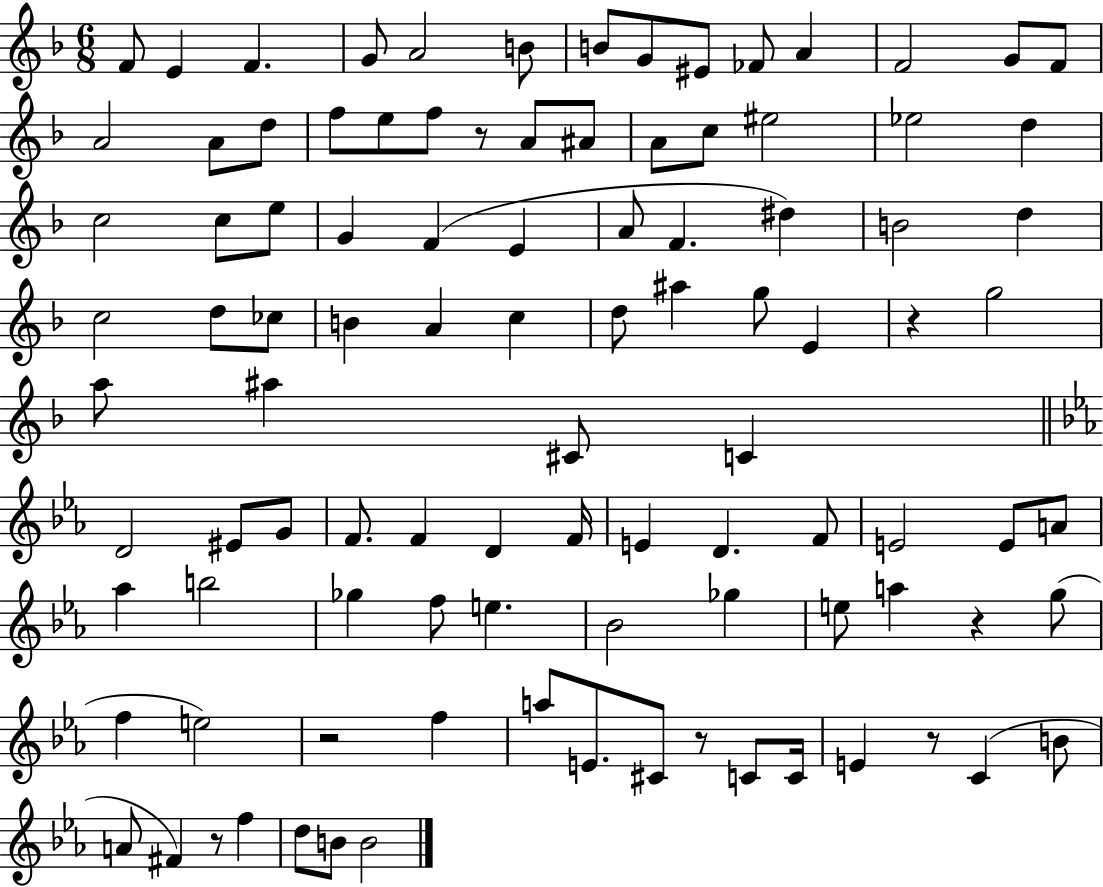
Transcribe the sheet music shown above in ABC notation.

X:1
T:
M:6/8
L:1/8
K:F
F E2 F3 | G A4 =B | =B G ^E _F A2 | F4 G F |
A4 A d | f e f z A ^A | A c ^e4 | _e4 d2 |
c4 c e | G2 (F2 E2 | A F3 ^d2) | =B4 d2 |
c4 d _c | =B2 A2 c2 | d ^a2 g E2 | z2 g4 |
a ^a2 ^C =C2 ||
K:Eb
D4 ^E G | F3/2 F2 D2 F/2 | =E2 D3 F | =E4 =E =A |
a2 =b4 | _g2 f =e3 | B4 _g2 | =e =a2 z2 (g |
f2 =e4) | z4 f2 | =a =E3/2 ^C z =C =C/2 | =E2 z (C2 =B |
=A ^F2) z =f2 | d =B =B4 |]